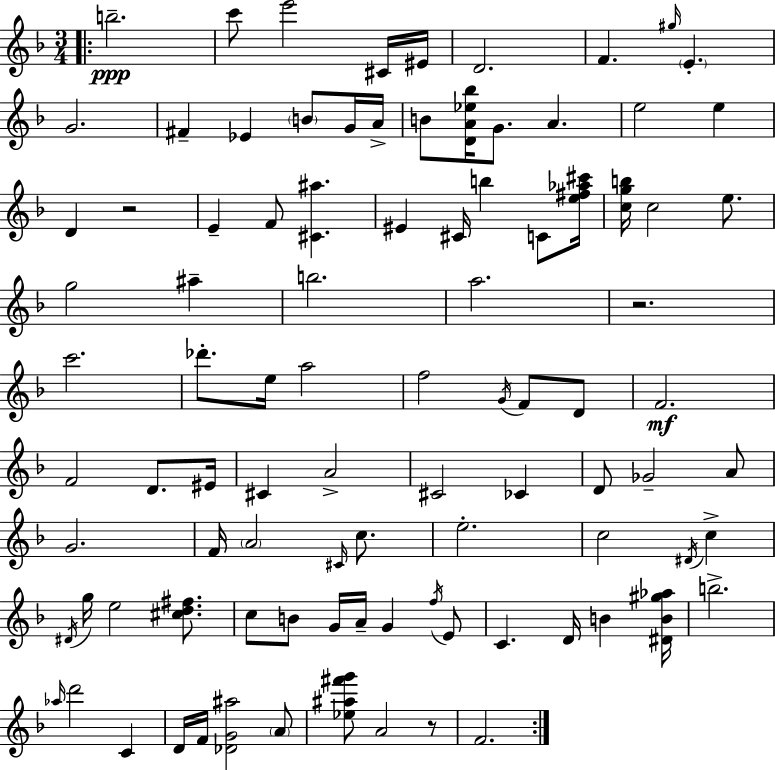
B5/h. C6/e E6/h C#4/s E#4/s D4/h. F4/q. {G#5/s} E4/q. G4/h. F#4/q Eb4/q B4/e G4/s A4/s B4/e [D4,A4,Eb5,Bb5]/s G4/e. A4/q. E5/h E5/q D4/q R/h E4/q F4/e [C#4,A#5]/q. E#4/q C#4/s B5/q C4/e [E5,F#5,Ab5,C#6]/s [C5,G5,B5]/s C5/h E5/e. G5/h A#5/q B5/h. A5/h. R/h. C6/h. Db6/e. E5/s A5/h F5/h {G4/s} F4/e D4/e F4/h. F4/h D4/e. E#4/s C#4/q A4/h C#4/h Cb4/q D4/e Gb4/h A4/e G4/h. F4/s A4/h {C#4/s} C5/e. E5/h. C5/h {D#4/s} C5/q {D#4/s} G5/s E5/h [C#5,D5,F#5]/e. C5/e B4/e G4/s A4/s G4/q {F5/s} E4/e C4/q. D4/s B4/q [D#4,B4,G#5,Ab5]/s B5/h. {Ab5/s} D6/h C4/q D4/s F4/s [Db4,G4,A#5]/h A4/e [Eb5,A#5,F#6,G6]/e A4/h R/e F4/h.